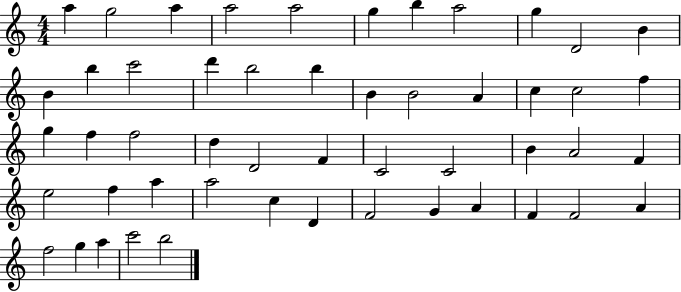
X:1
T:
M:4/4
L:1/8
K:C
a2 g4 a2 | a4 a4 | g2 b2 a4 | g2 D4 B2 |
B2 b2 c'4 | d'2 b4 b2 | B2 B4 A2 | c2 c4 f2 |
g2 f2 f4 | d2 D4 F2 | C4 C4 | B2 A4 F2 |
e4 f2 a2 | a4 c2 D2 | F4 G2 A2 | F2 F4 A2 |
f4 g2 a2 | c'4 b4 |]